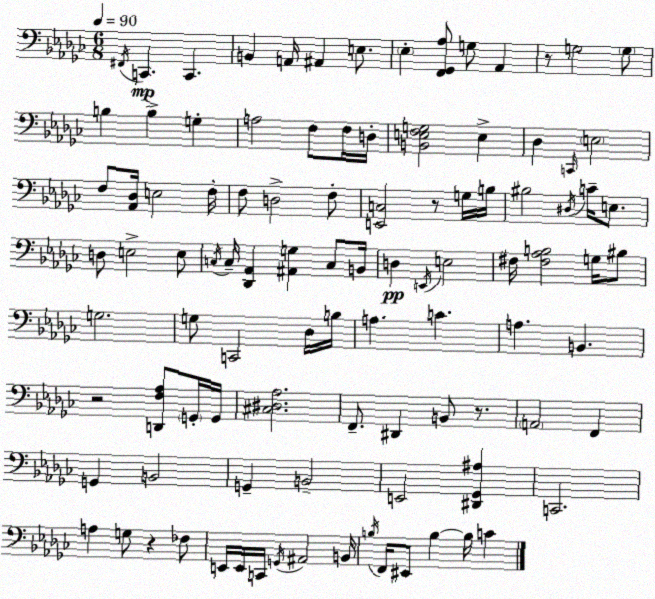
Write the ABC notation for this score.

X:1
T:
M:6/8
L:1/8
Q:1/4=90
K:Ebm clef=bass
{/^F,,/2} !mp!=C,,3 =C,,3 | =B,,2 =A,,/2 ^A,,2 =E,3/2 | .E,2 [F,,G,,A,] =G, A,,2 | z =G,4 =G, |
=B,2 !accent!=B,2 .=G,2 | =A,4 F, F,/2 .=D,/2 | [=B,,=E,F,=G,]4 !accent!=E,2 | D,2 {=C,,/2} =E,4 |
F, [A,,D,]/2 =E,4 .F,/2 | F, !accent!=D,4 .F, | [=E,,=C,]4 z =G,/2 =B,/2 | ^B,4 {/^D,/2} !tenuto!=C/2 =E,3/2 |
=D, !accent!=E,4 =E, | {/=C,/2} !tenuto!=C,/2 [D,,A,,]2 [^A,,=G,]2 =C, =B,,/2 | !pp!=D,2 {/=E,,/2} =E,4 | ^F,/2 [^F,A,=B,]4 =G,/2 ^B, |
=G,6 | =G, =C,,4 D,/2 =B,/2 | =A,3 =C3 | =A,3 =B,,3 |
z4 [=D,,F,A,] .=G,,/2 =G,,/2 | [^C,^D,A,]6 | !tenuto!F,,3/2 ^D,,2 =B,, z3/2 | =A,,4 F,,2 |
=G,,2 =B,,4 | !tenuto!=G,,2 !tenuto!=B,,4 | =E,,4 [^D,,G,,^A,]2 | =C,,6 |
=A,2 =G, z2 _F, | =E,,/2 =E,,/2 =C,,/2 {/=G,,/2} ^A,,4 =B,,/2 | {/=B,/2} F,,/2 ^E,, =B,2- =B,/2 =C2 |]